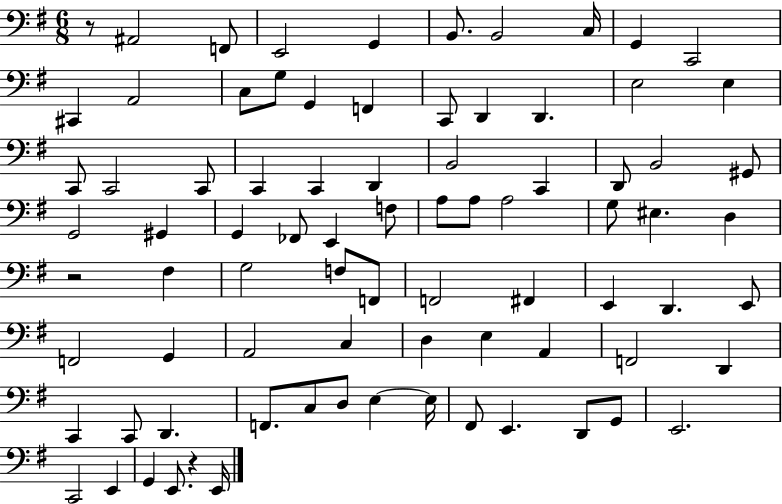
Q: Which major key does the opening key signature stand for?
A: G major